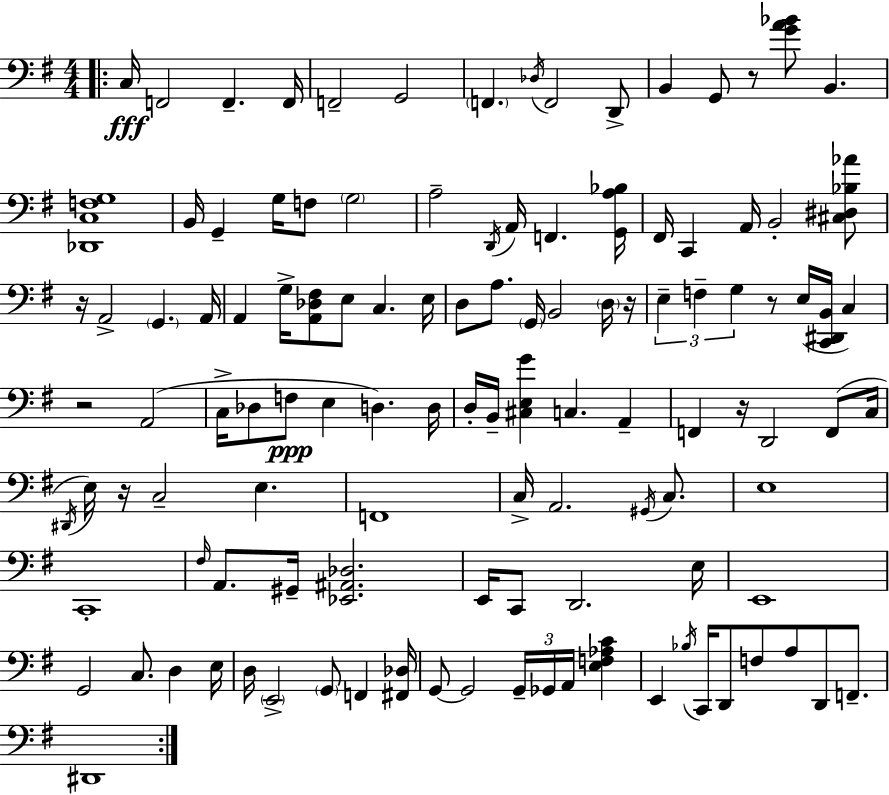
{
  \clef bass
  \numericTimeSignature
  \time 4/4
  \key e \minor
  \repeat volta 2 { \bar ".|:" c16\fff f,2 f,4.-- f,16 | f,2-- g,2 | \parenthesize f,4. \acciaccatura { des16 } f,2 d,8-> | b,4 g,8 r8 <g' a' bes'>8 b,4. | \break <des, c f g>1 | b,16 g,4-- g16 f8 \parenthesize g2 | a2-- \acciaccatura { d,16 } a,16 f,4. <g, a bes>16 | fis,16 c,4 a,16 b,2-. <cis dis bes aes'>8 | \break r16 a,2-> \parenthesize g,4. a,16 | a,4 g16-> <a, des fis>8 e8 c4. e16 | d8 a8. \parenthesize g,16 b,2 \parenthesize d16 r16 | \tuplet 3/2 { e4-- f4-- g4 } r8 e16( <c, dis, b,>16 c4) | \break r2 a,2( | c16-> des8 f8\ppp e4 d4.) d16 | d16-. b,16-- <cis e g'>4 c4. a,4-- | f,4 r16 d,2 f,8( c16 | \break \acciaccatura { dis,16 }) e16 r16 c2-- e4. | f,1 | c16-> a,2. \acciaccatura { gis,16 } c8. | e1 | \break c,1-. | \grace { fis16 } a,8. gis,16-- <ees, ais, des>2. | e,16 c,8 d,2. e16 | e,1 | \break g,2 c8. d4 e16 | d16 \parenthesize e,2-> \parenthesize g,8 f,4 <fis, des>16 | g,8~ g,2 \tuplet 3/2 { g,16-- ges,16 a,16 } <e f aes c'>4 | e,4 \acciaccatura { bes16 } c,16 d,8 f8 a8 d,8 f,8.-- | \break dis,1 | }
}